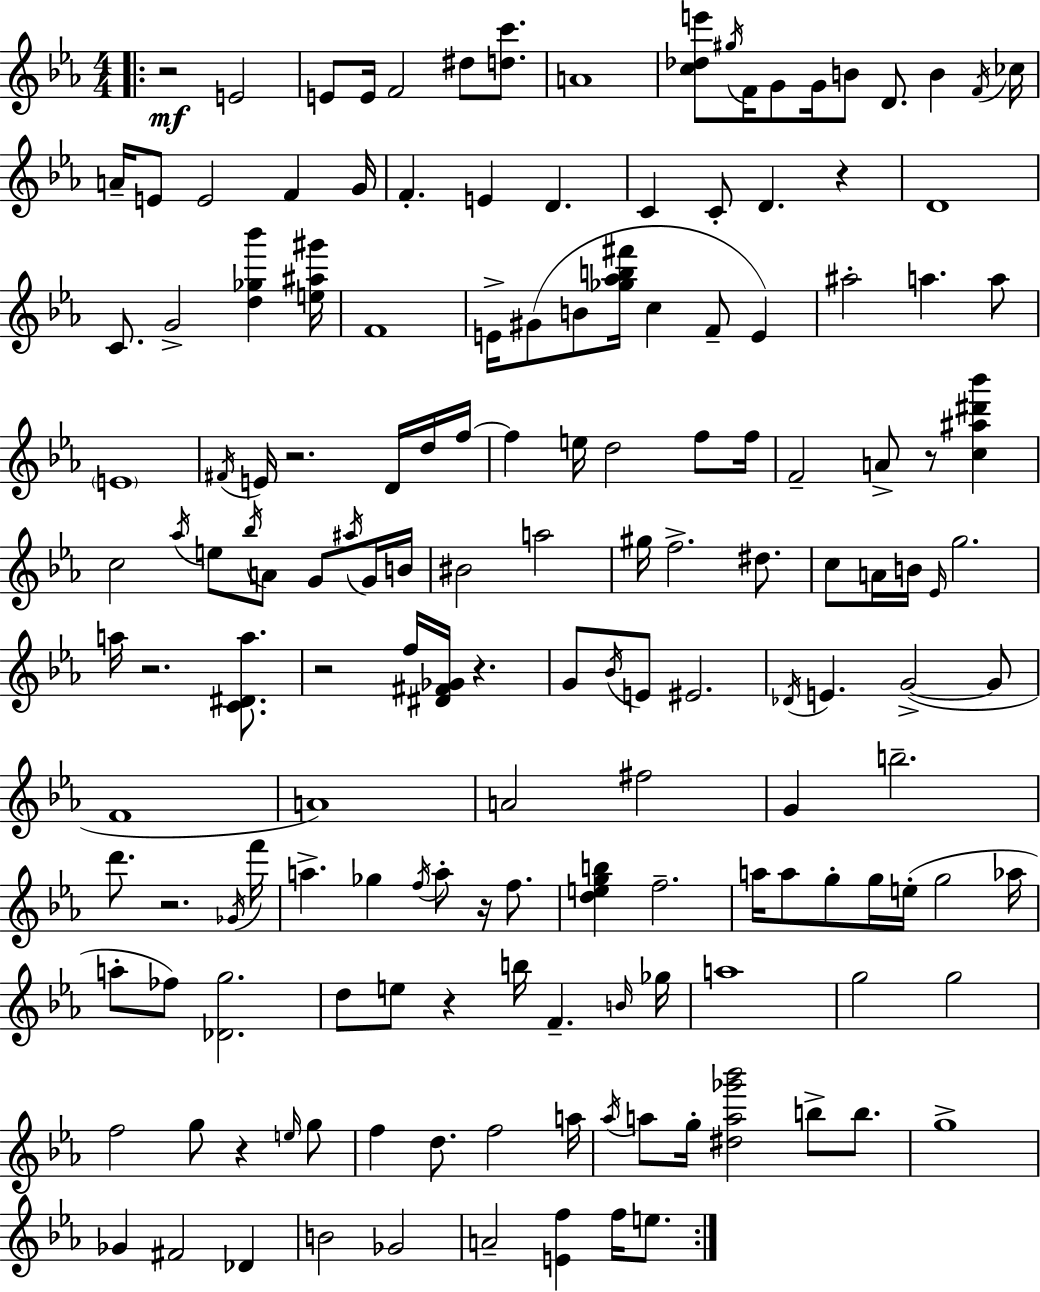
{
  \clef treble
  \numericTimeSignature
  \time 4/4
  \key ees \major
  \repeat volta 2 { \bar ".|:" r2\mf e'2 | e'8 e'16 f'2 dis''8 <d'' c'''>8. | a'1 | <c'' des'' e'''>8 \acciaccatura { gis''16 } f'16 g'8 g'16 b'8 d'8. b'4 \acciaccatura { f'16 } ces''16 | \break a'16-- e'8 e'2 f'4 g'16 | f'4.-. e'4 d'4. | c'4 c'8-. d'4. r4 | d'1 | \break c'8. g'2-> <d'' ges'' bes'''>4 <e'' ais'' gis'''>16 | f'1 | e'16-> gis'8( b'8 <ges'' aes'' b'' fis'''>16 c''4 f'8-- e'4) | ais''2-. a''4. a''8 | \break \parenthesize e'1 | \acciaccatura { fis'16 } e'16 r2. d'16 d''16 f''16~ | f''4 e''16 d''2 f''8 f''16 | f'2-- a'8-> r8 <c'' ais'' dis''' bes'''>4 | \break c''2 \acciaccatura { aes''16 } e''8 \acciaccatura { bes''16 } a'8 g'8 \acciaccatura { ais''16 } g'16 b'16 | bis'2 a''2 | gis''16 f''2.-> dis''8. | c''8 a'16 b'16 \grace { ees'16 } g''2. | \break a''16 r2. <c' dis' a''>8. | r2 f''16 <dis' fis' ges'>16 r4. | g'8 \acciaccatura { bes'16 } e'8 eis'2. | \acciaccatura { des'16 } e'4. g'2->~( g'8 | \break f'1 | a'1) | a'2 fis''2 | g'4 b''2.-- | \break d'''8. r2. \acciaccatura { ges'16 } f'''16 | a''4.-> ges''4 \acciaccatura { f''16 } a''8-. r16 f''8. | <d'' e'' g'' b''>4 f''2.-- | a''16 a''8 g''8-. g''16 e''16-.( g''2 aes''16 | \break a''8-. fes''8) <des' g''>2. | d''8 e''8 r4 b''16 f'4.-- \grace { b'16 } ges''16 | a''1 | g''2 g''2 | \break f''2 g''8 r4 \grace { e''16 } g''8 | f''4 d''8. f''2 a''16 | \acciaccatura { aes''16 } a''8 g''16-. <dis'' a'' ges''' bes'''>2 b''8-> b''8. | g''1-> | \break ges'4 fis'2 des'4 | b'2 ges'2 | a'2-- <e' f''>4 f''16 e''8. | }
}